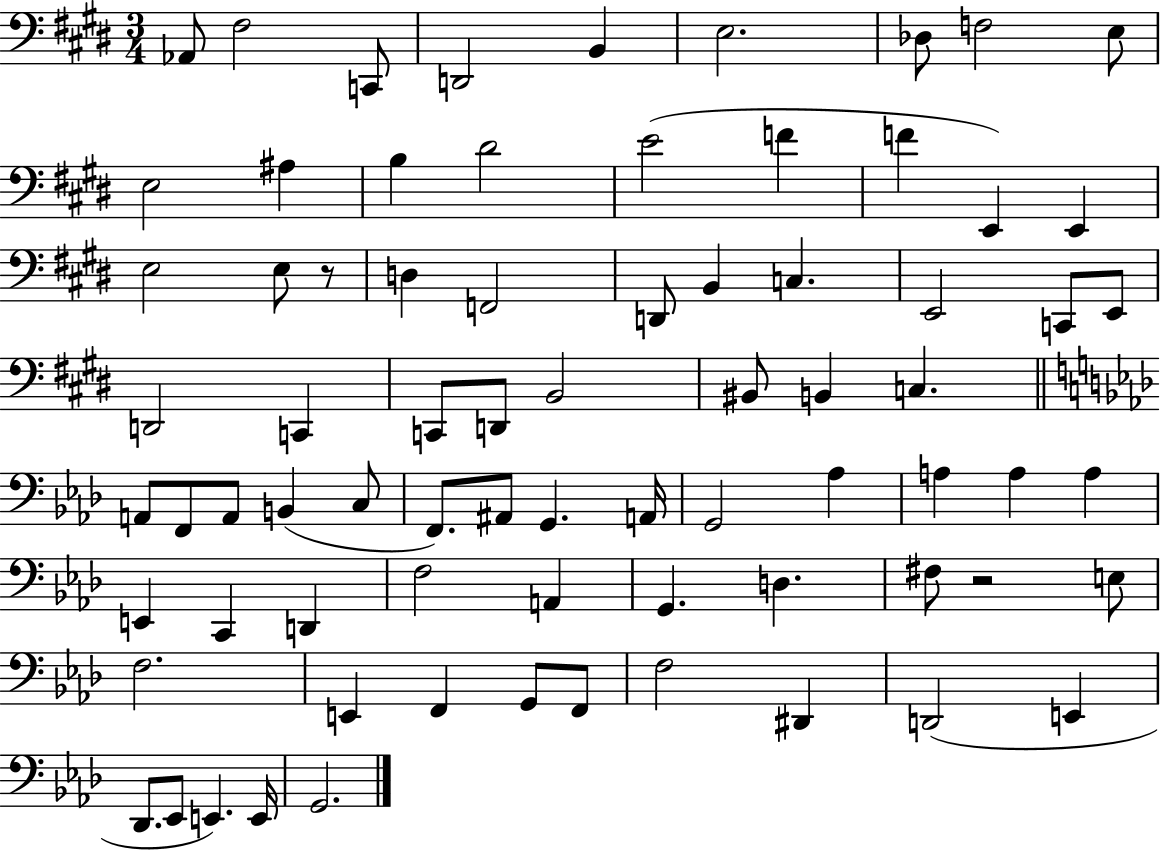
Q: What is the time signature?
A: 3/4